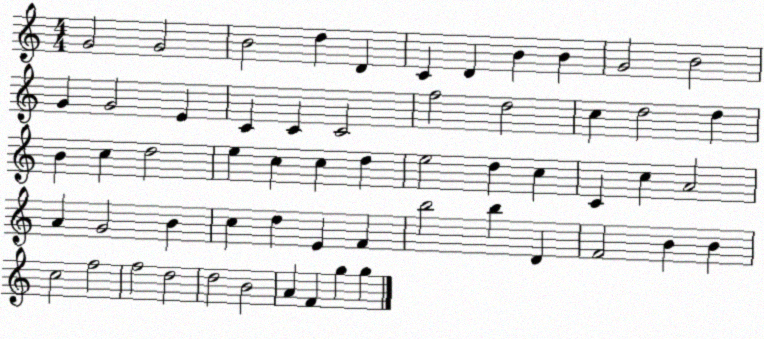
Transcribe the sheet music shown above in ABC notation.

X:1
T:
M:4/4
L:1/8
K:C
G4 G4 | B4 d2 D2 | C2 D2 B2 B2 | G4 B4 |
G2 G4 E2 | C2 C2 C4 | f4 d4 | c2 d4 d2 |
B2 c2 d4 | e2 c2 c2 d2 | e4 d2 c2 | C2 c2 A4 |
A2 G4 B2 | c2 d2 E2 F2 | b4 b2 D2 | F4 B2 B2 |
c4 f4 | f4 d4 | d4 B4 | A2 F2 g2 g2 |]